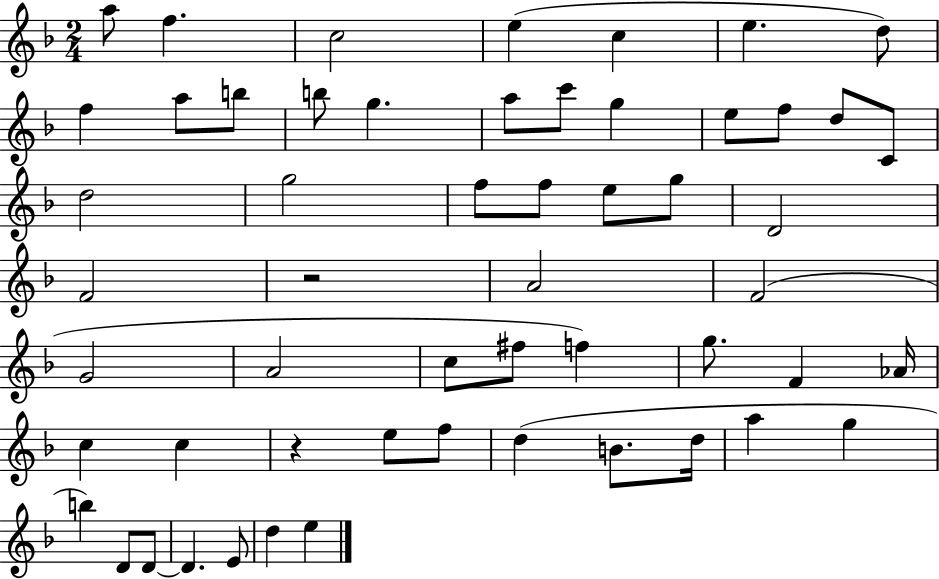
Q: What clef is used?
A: treble